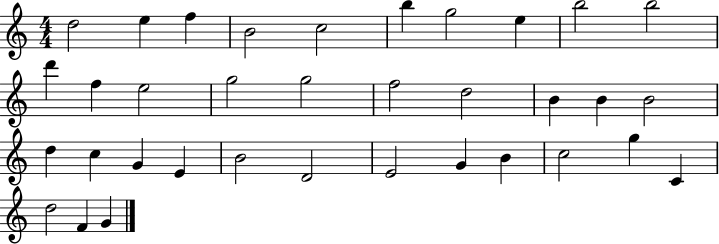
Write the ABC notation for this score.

X:1
T:
M:4/4
L:1/8
K:C
d4 e2 f2 | B4 c4 | b2 g4 e2 | b4 b4 |
d'2 f2 e4 | g4 g4 | f4 d4 | B2 B2 B4 |
d2 c2 G2 E2 | B4 D4 | E4 G2 B2 | c4 g2 C2 |
d4 F2 G2 |]